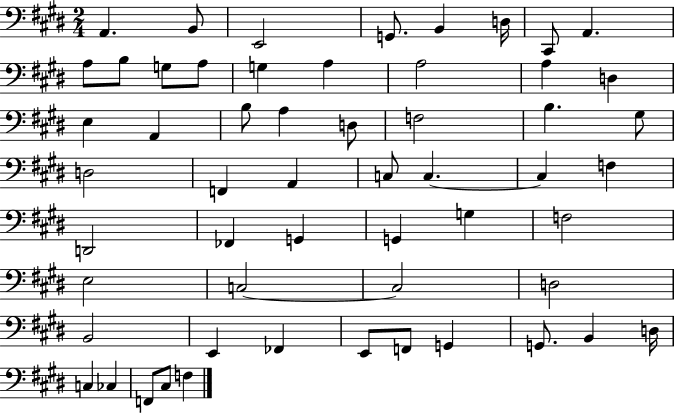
X:1
T:
M:2/4
L:1/8
K:E clef=bass
A,,3 B,, | E,,4 | =G,,3/2 B,,2 =D,/2 | C,, A,,3 |
A, B, =G, A, | =G,2 A,2 | A,4 | A,2 =D,2 |
E,2 A,,2 | B, A,2 =D, | =F,4 | B,3 G, |
=D,4 | =F,,2 A,,2 | =C, =C,3- | =C,2 =F,2 |
=D,,4 | _F,,2 =G,,2 | =G,,2 =G,2 | =F,4 |
E,4 | =C,4- | =C,4 | =D,4 |
B,,4 | E,,2 _F,,2 | E,, =F,, =G,,2 | =G,,3/2 B,,2 =D,/2 |
=C,2 _C,2 | =F,, C, =F,2 |]